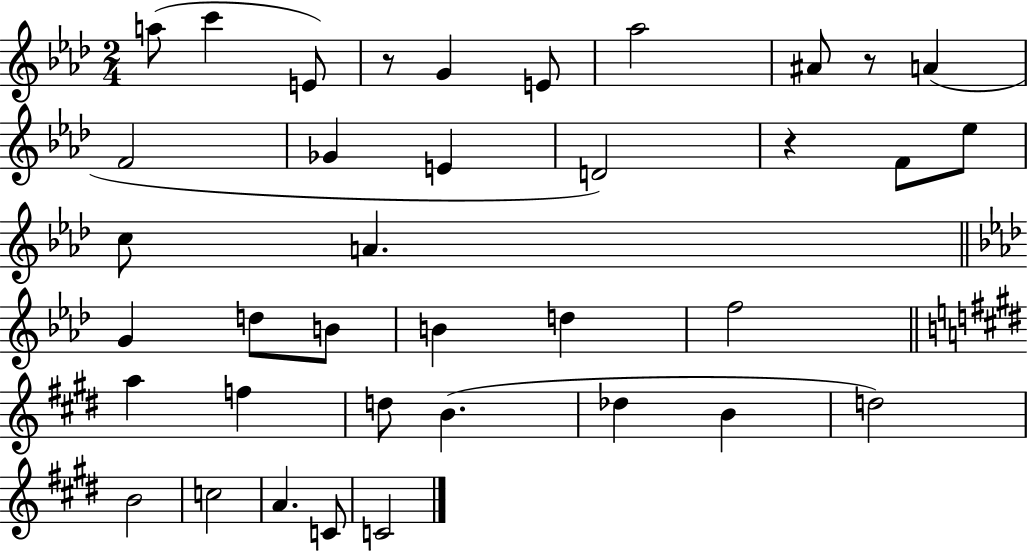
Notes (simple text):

A5/e C6/q E4/e R/e G4/q E4/e Ab5/h A#4/e R/e A4/q F4/h Gb4/q E4/q D4/h R/q F4/e Eb5/e C5/e A4/q. G4/q D5/e B4/e B4/q D5/q F5/h A5/q F5/q D5/e B4/q. Db5/q B4/q D5/h B4/h C5/h A4/q. C4/e C4/h